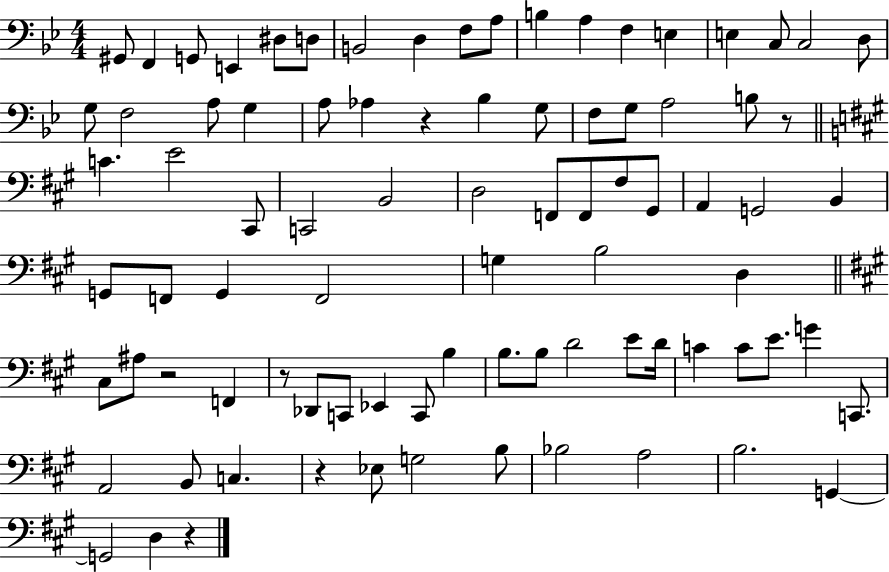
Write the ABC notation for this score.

X:1
T:
M:4/4
L:1/8
K:Bb clef=bass
^G,, F,,2 =G,, =E,,2 ^D, =D, | =B,,4 D,2 F, A, | =B,2 A,2 F,2 =E,2 | =E,2 C, C,4 D, |
G, F,4 A, G,2 | A, _A,2 z2 B,2 G, | F, G, A,4 =B, z ||
K:A clef=bass
=C3 E4 ^C,, | =C,,4 B,,4 | D,4 =F,, =F,, ^F, G,, | A,,2 =G,,4 B,,2 |
=G,, =F,, =G,,2 =F,,4 | =G,2 B,4 D,2 ||
K:A clef=bass
C, ^A, z4 =F,,2 | z _D,, =C,, _E,,2 =C,, B,2 | B,3/2 B, D4 E D/2 | =C2 =C E3/2 =G2 =C,,3/2 |
A,,4 B,, =C,3 | z2 _E, =G,4 B, | _B,4 A,4 | B,6 =G,,2- |
=G,,4 D,2 z2 |]